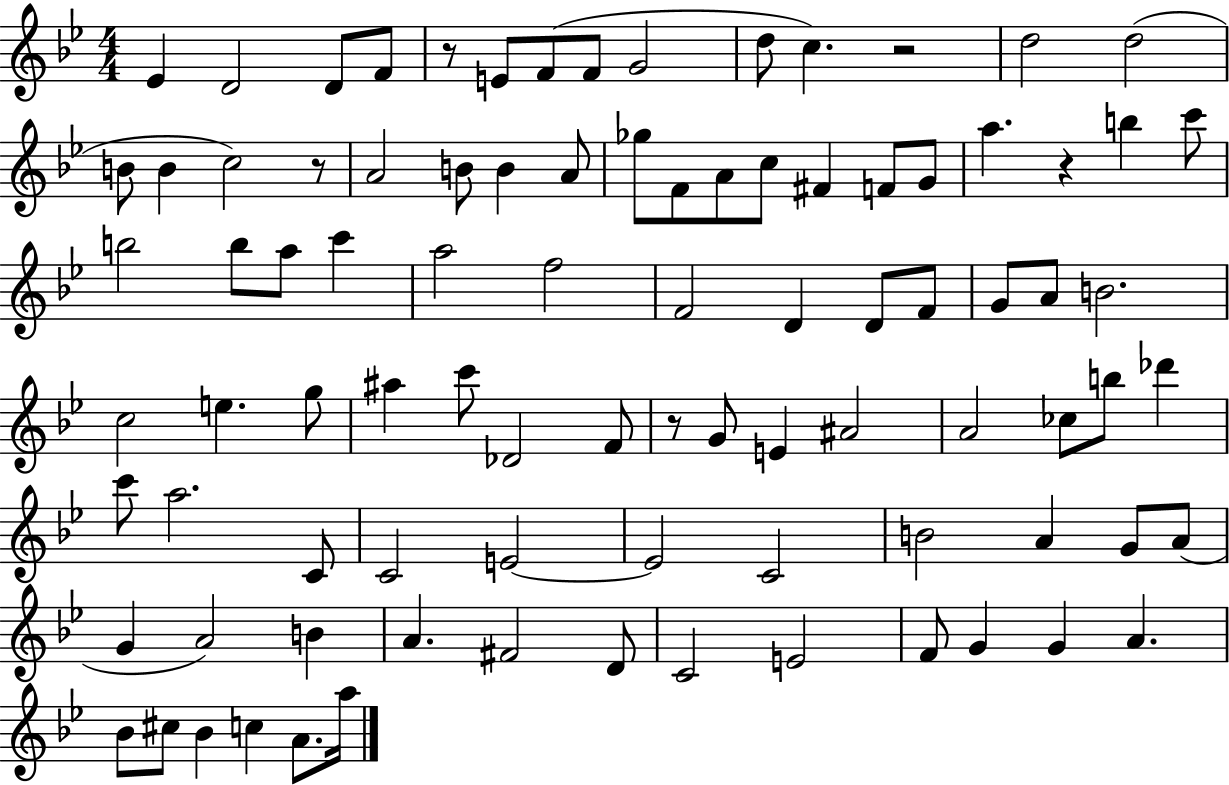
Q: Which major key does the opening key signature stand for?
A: Bb major